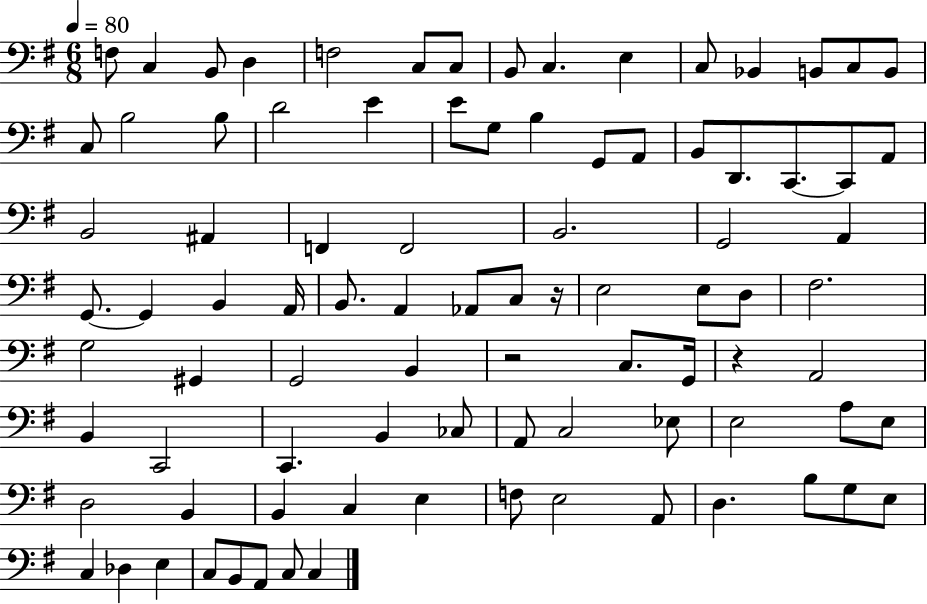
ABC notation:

X:1
T:
M:6/8
L:1/8
Q:1/4=80
K:G clef=bass
=F, C,2 B,, D,2 | =F,4 C, C, | B,, C,3 E,2 | C, _B,,2 =B,, C, =B,, |
C, B,4 B, | D4 E2 | E G, B,2 G,, A,, | B,, D,,3/2 C,,3/2- C,, A,, |
B,,4 ^A,,2 | =F,,2 =F,,4 | B,,6 | G,,4 A,,2 |
G,,3/2- G,,2 B,,2 A,,/2 | B,,3/2 A,,2 _A,, C, z/2 | E,4 E, D, | F,6 |
G,4 ^G,,2 | G,,4 B,,2 | z4 C,3/2 G,,/2 | z2 A,,4 |
B,,2 C,,4 | C,,3 B,,2 _C, | A,, C,4 _E, | E,4 A, E, |
D,4 B,,2 | B,,2 C,2 E,2 | =F, E,4 A,, | D,3 B, G, E, |
C,2 _D,2 E,2 | C, B,, A,, C, C,2 |]